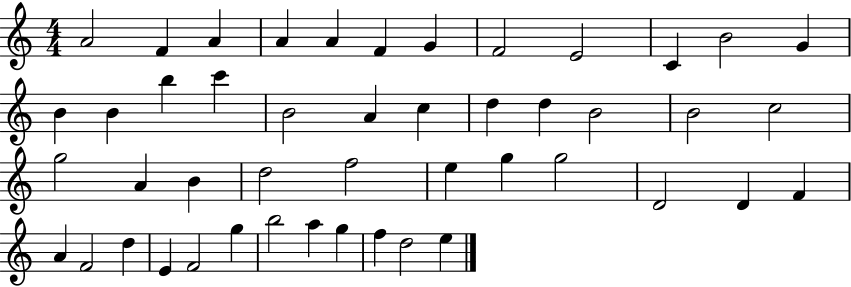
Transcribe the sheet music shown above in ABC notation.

X:1
T:
M:4/4
L:1/8
K:C
A4 F2 A2 | A2 A2 F2 G2 | F4 E4 | C2 B4 G2 |
B2 B2 b2 c'2 | B4 A2 c2 | d2 d2 B4 | B4 c4 |
g4 A2 B2 | d4 f4 | e2 g2 g4 | D4 D2 F2 |
A2 F4 d2 | E2 F4 g2 | b4 a2 g2 | f2 d4 e2 |]